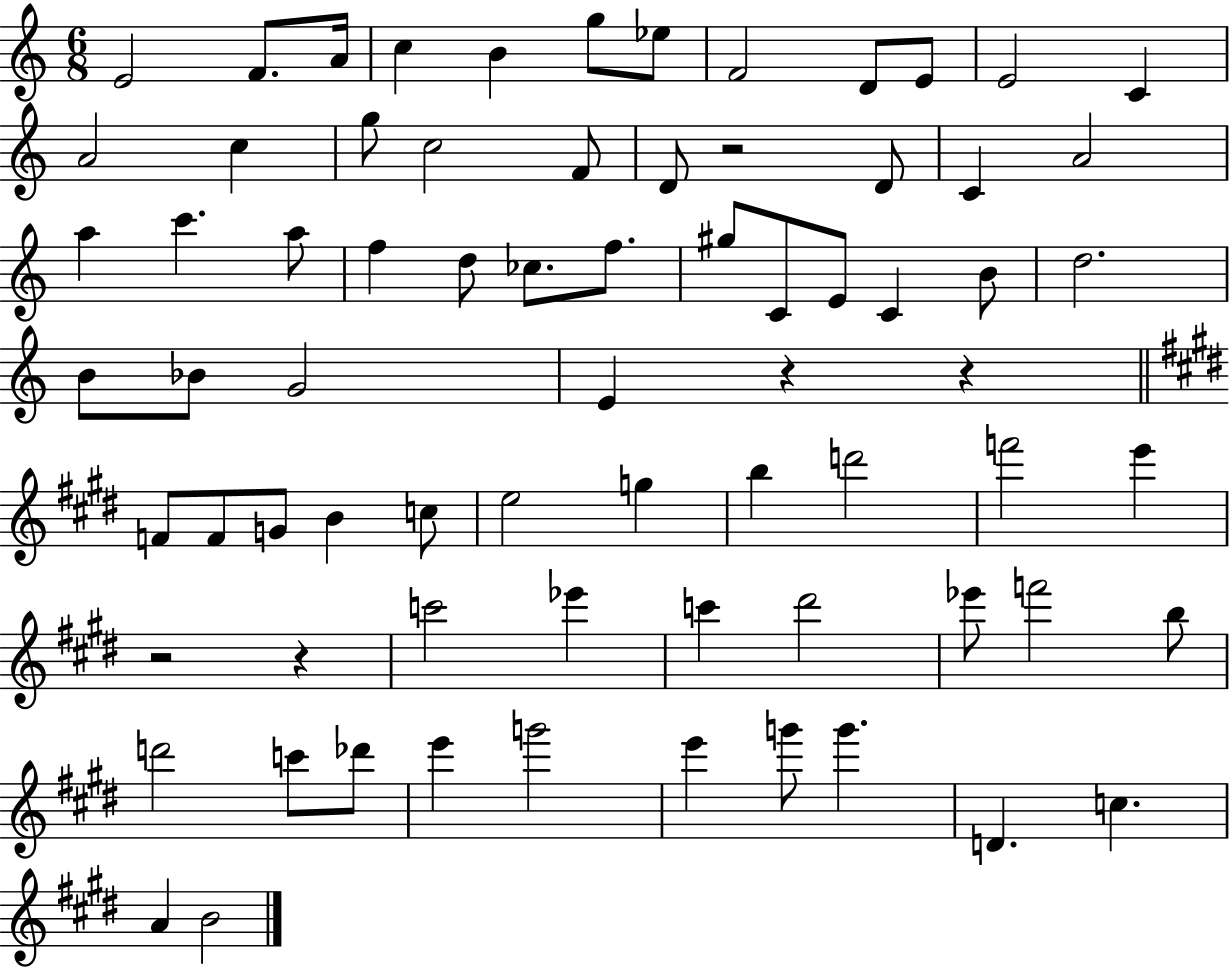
E4/h F4/e. A4/s C5/q B4/q G5/e Eb5/e F4/h D4/e E4/e E4/h C4/q A4/h C5/q G5/e C5/h F4/e D4/e R/h D4/e C4/q A4/h A5/q C6/q. A5/e F5/q D5/e Cb5/e. F5/e. G#5/e C4/e E4/e C4/q B4/e D5/h. B4/e Bb4/e G4/h E4/q R/q R/q F4/e F4/e G4/e B4/q C5/e E5/h G5/q B5/q D6/h F6/h E6/q R/h R/q C6/h Eb6/q C6/q D#6/h Eb6/e F6/h B5/e D6/h C6/e Db6/e E6/q G6/h E6/q G6/e G6/q. D4/q. C5/q. A4/q B4/h